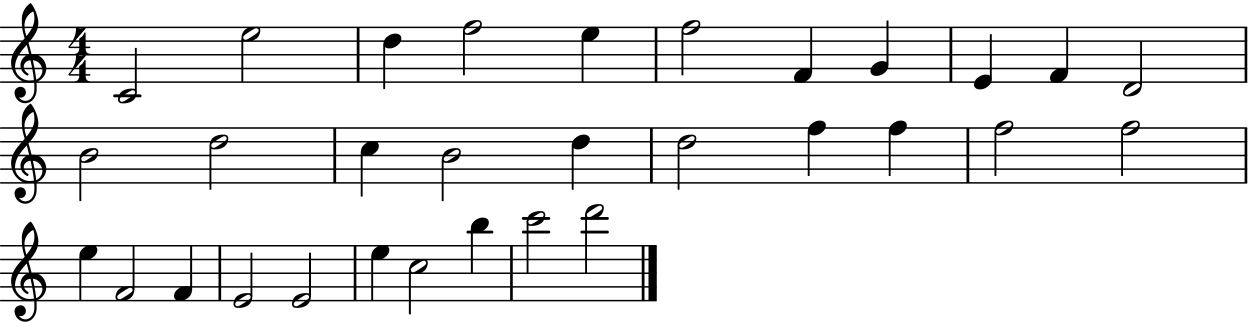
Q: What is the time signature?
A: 4/4